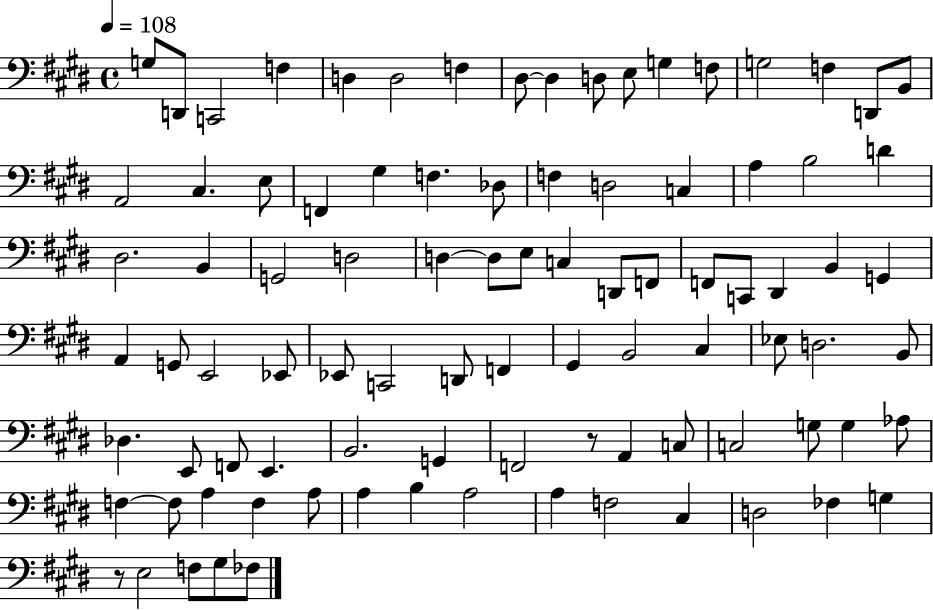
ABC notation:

X:1
T:
M:C
L:1/8
Q:1/4=108
K:E clef=bass
=G, =D,, =C,,4 =F,2 | =D,2 =D,4 =F,2 | D,- D,2 =D, E, =G,2 =F, | =G,4 =F,2 =D,, B,, |
A,,4 C,3 E, | =F,,2 G,2 =F,3 _D, | =F,2 =D,4 =C,2 | A,2 B,4 =D2 |
D,6 B,,2 | =G,,4 =D,4 | =D,2- =D, E, =C,2 =D,, =F,, | =F,, =C,, D,,2 B,,2 =G,,2 |
A,,2 =G,, E,,4 _E,, | _E,, =C,,4 =D,, =F,,2 | G,,2 B,,4 C,2 | _E, =D,6 B,, |
_D,3 E,, =F,, E,,3 | B,,6 =G,,2 | =F,,4 z A,,2 =C, | =C,4 =G, =G,2 _A, |
=F,2- =F, A,2 =F,2 A, | A,2 B,2 A,4 | A,2 =F,4 C,2 | =D,4 _F,2 =G,2 |
z E,4 =F, G, _F, |]